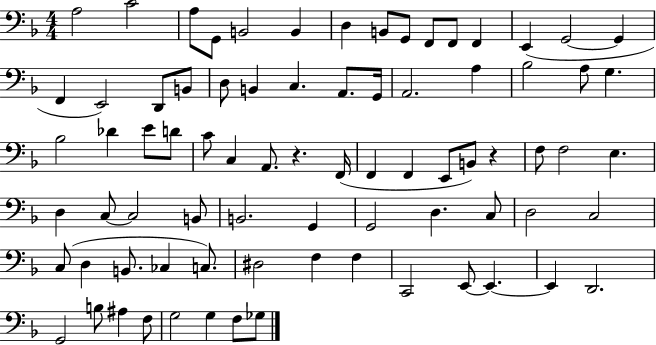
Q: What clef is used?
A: bass